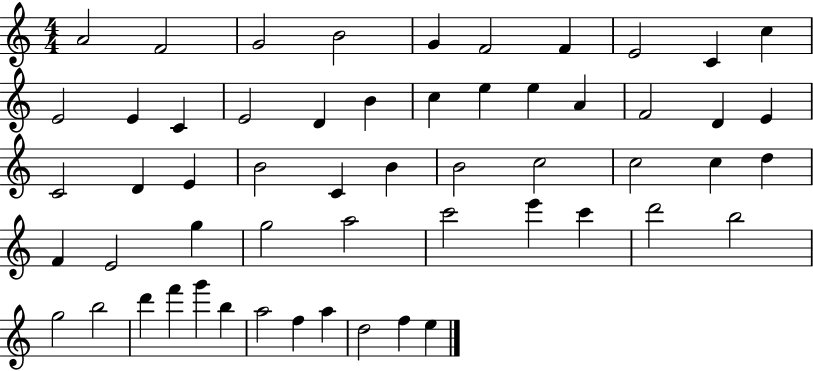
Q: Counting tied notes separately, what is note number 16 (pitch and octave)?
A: B4